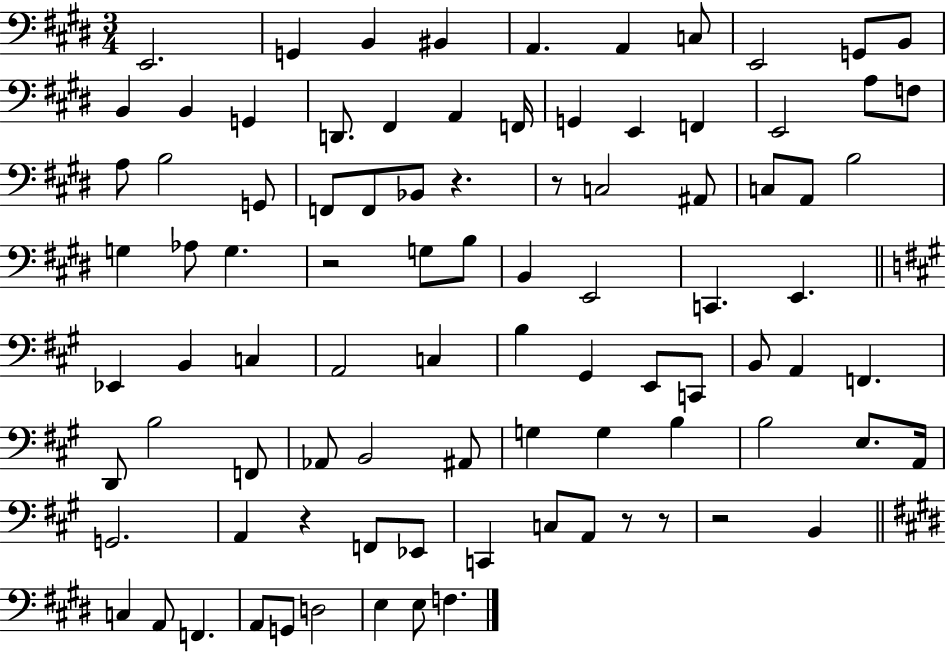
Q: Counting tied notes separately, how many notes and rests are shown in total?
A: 91